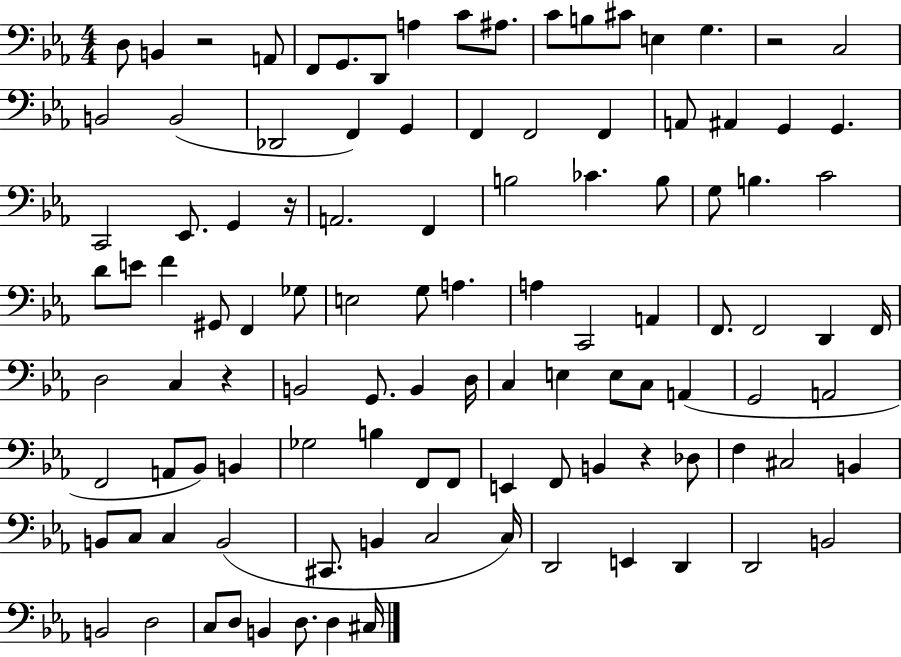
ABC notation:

X:1
T:
M:4/4
L:1/8
K:Eb clef=bass
D, =B,,2 z4 =A,, | F,, G,,3/2 D,, =A,2 C ^A,3/2 | C =B, ^C =E,2 G,3 | z4 C,4 |
=B,,4 (=B,,4 | _D,,4 F,,2) G,,2 | F,,2 F,,4 F,,2 | =A,, ^A,,2 G,,2 G,,3 |
C,,4 E,,3/2 G,,2 z/2 | =A,,6 F,,2 | =B,4 _C3 =B, | G, =B,3 C4 |
D =E F2 ^G,, F,,2 _G, | =E,4 G, =A,3 | =A,2 C,,4 =A,,2 | F,,3/2 F,,4 D,,2 F,,/2 |
D,4 C,2 z2 | =B,,4 G,,3/2 =B,,2 D,/2 | C,2 =E,2 =E, C, (=A,,2 | G,,4 =A,,4 |
F,,4 =A,, B,,) =B,,2 | _G,4 =B,2 F,, F,, | =E,,2 F,, =B,,2 z2 _D, | F,2 ^C,4 =B,,2 |
=B,, C, C,2 (=B,,4 | ^C,,3/2 =B,,2 =C,4 =C,/2) | D,,4 =E,,2 D,,2 | D,,4 =B,,4 |
=B,,4 D,4 | C, D, =B,,2 D,3/2 D,2 ^C,/2 |]